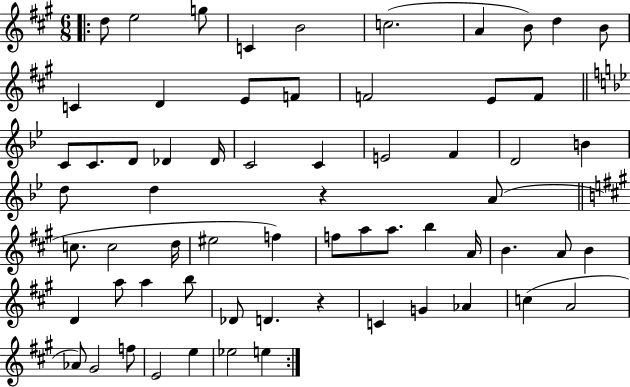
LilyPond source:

{
  \clef treble
  \numericTimeSignature
  \time 6/8
  \key a \major
  \repeat volta 2 { \bar ".|:" d''8 e''2 g''8 | c'4 b'2 | c''2.( | a'4 b'8) d''4 b'8 | \break c'4 d'4 e'8 f'8 | f'2 e'8 f'8 | \bar "||" \break \key bes \major c'8 c'8. d'8 des'4 des'16 | c'2 c'4 | e'2 f'4 | d'2 b'4 | \break d''8 d''4 r4 a'8( | \bar "||" \break \key a \major c''8. c''2 d''16 | eis''2 f''4) | f''8 a''8 a''8. b''4 a'16 | b'4. a'8 b'4 | \break d'4 a''8 a''4 b''8 | des'8 d'4. r4 | c'4 g'4 aes'4 | c''4( a'2 | \break aes'8) gis'2 f''8 | e'2 e''4 | ees''2 e''4 | }
}